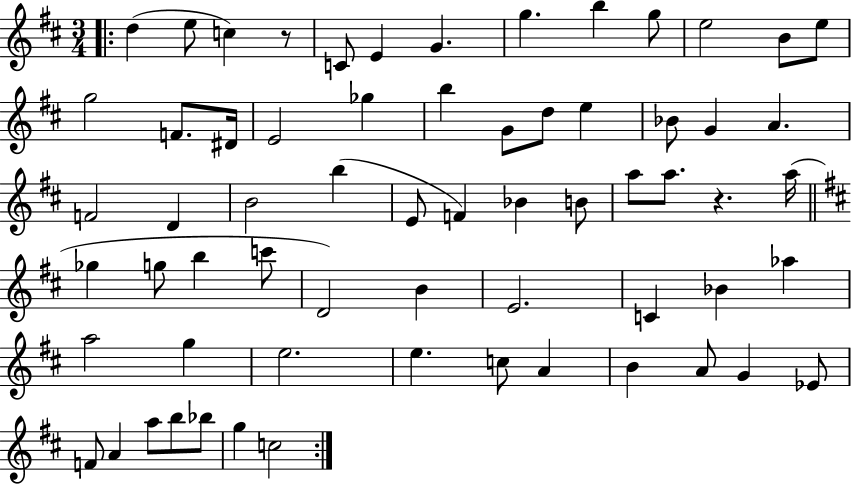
X:1
T:
M:3/4
L:1/8
K:D
|: (d2 e =c2) z | =C E2 G3 | g3 b2 g | e4 B e |
g4 =F3/2 ^D/2 | E4 _g2 | b2 G d e2 | _B G2 A3 |
=F4 D2 | B4 (b2 | E =F2) _B2 =B | a a3/2 z3 (a/2 ||
K:D
_g2 =g b2 =c' | D4) B2 | E6 | =C2 _B2 _a2 |
a4 g2 | e6 | e3 =c A2 | B2 A G2 _E |
=F A2 a b _b | g2 =c4 :|